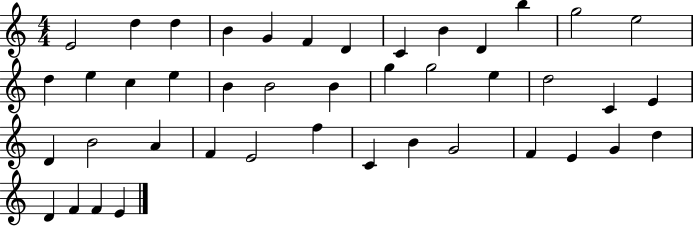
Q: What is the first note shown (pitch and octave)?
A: E4